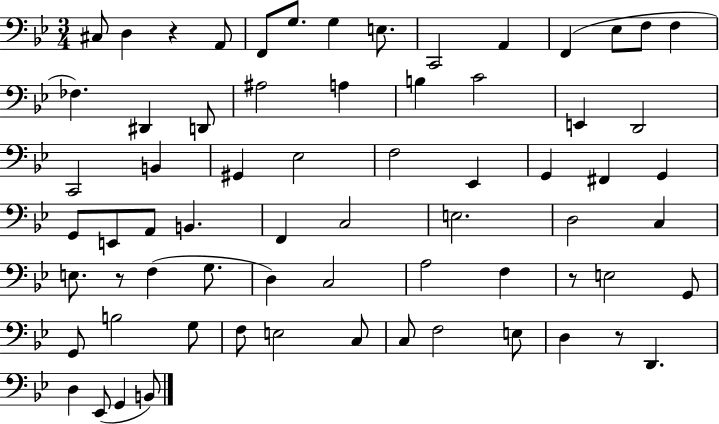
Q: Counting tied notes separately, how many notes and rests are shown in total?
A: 68